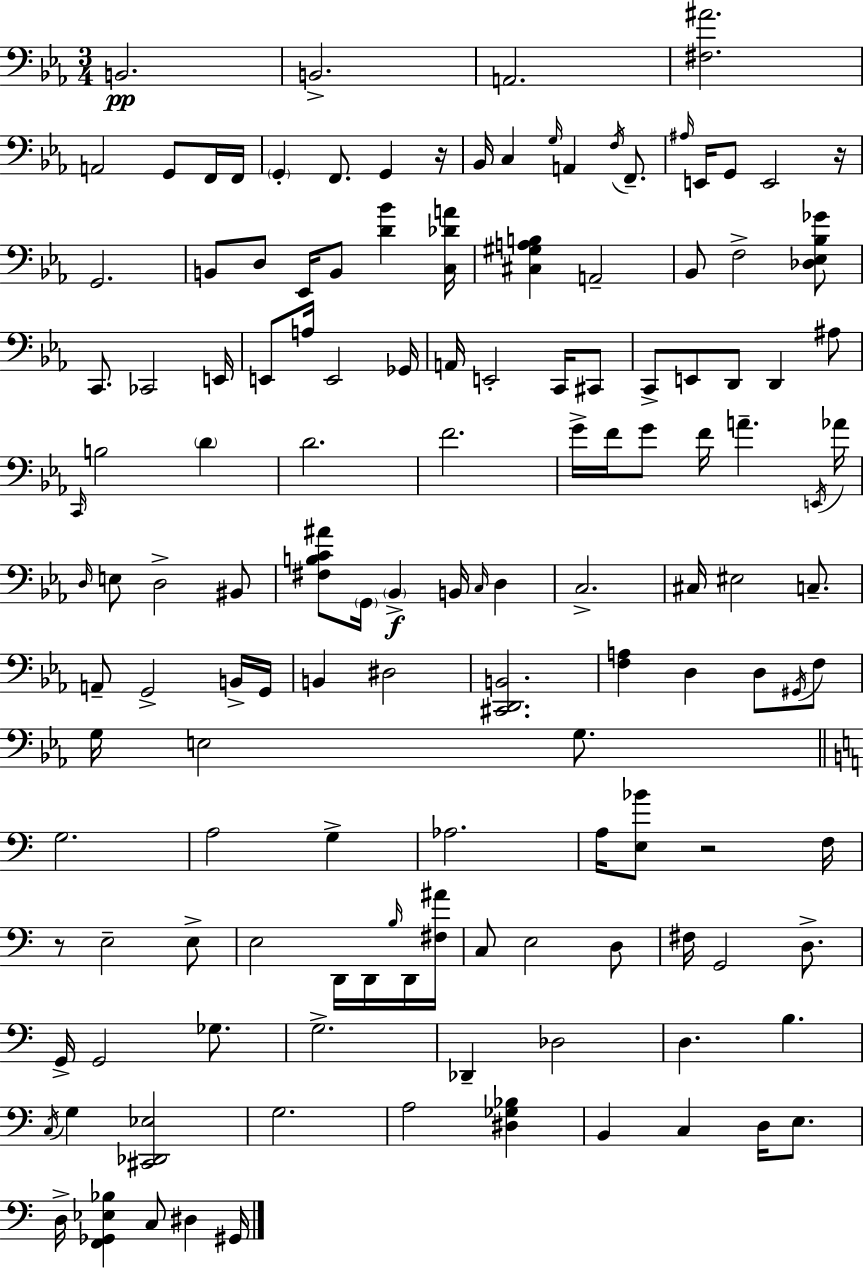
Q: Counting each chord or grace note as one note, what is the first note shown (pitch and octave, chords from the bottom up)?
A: B2